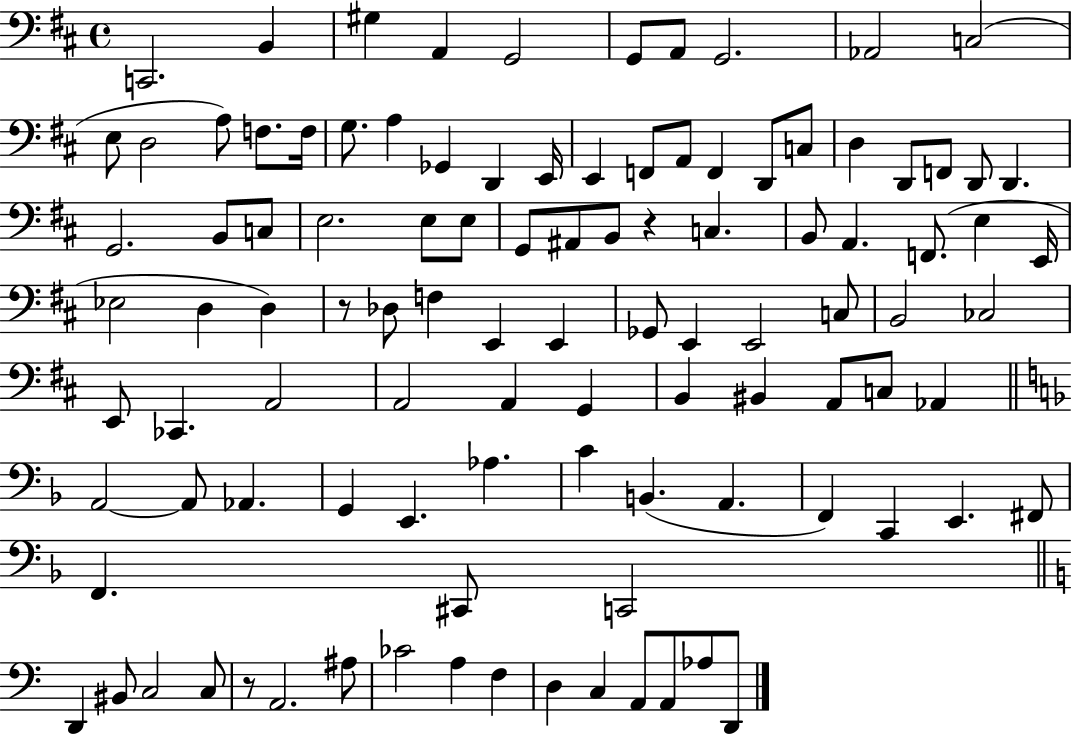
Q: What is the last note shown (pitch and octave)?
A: D2